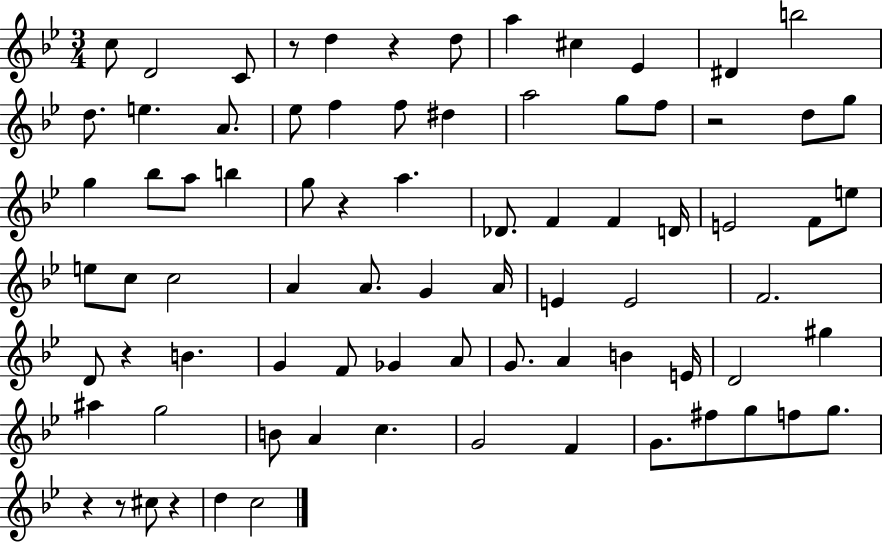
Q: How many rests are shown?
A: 8